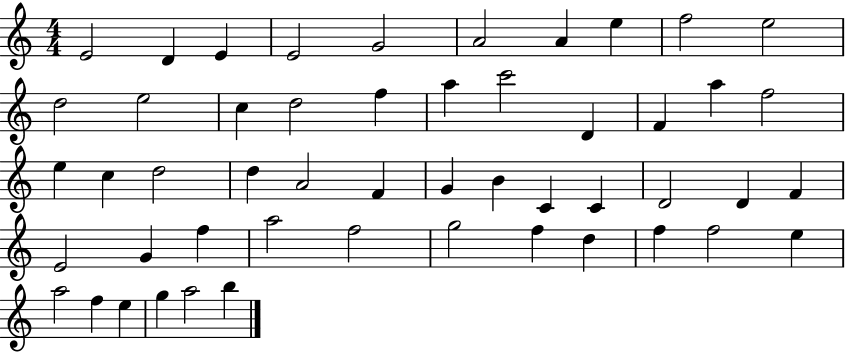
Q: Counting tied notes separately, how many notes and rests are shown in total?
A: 51